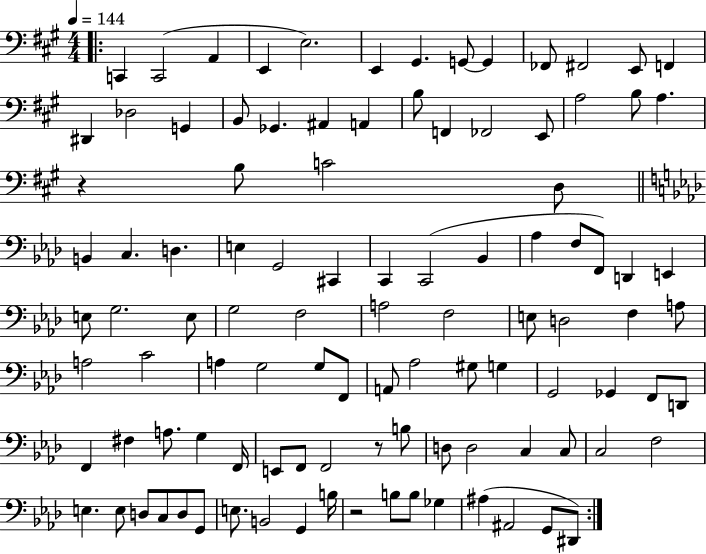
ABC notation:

X:1
T:
M:4/4
L:1/8
Q:1/4=144
K:A clef=bass
|: =C,,2 (=C,,4 A,,2 | E,,2 E,6) | E,,2 G,,3 =G,,- =G,,2 | _F,, ^F,,4 E,, =F,,2 |
^D,,2 _D,4 =G,,2 | B,, _G,,3 ^A,,2 =A,,2 | B, =F,,2 _F,,4 E,, | A,4 B, A,3 |
z2 B, =C4 D, ||
K:Fm clef=bass
=B,,2 C,3 =D,3 | =E,2 G,,4 ^C,,2 | C,,2 (C,,4 B,,2 | A,2 F, F,,) =D,,2 =E,,2 |
=E, G,6 =E, | G,4 F,4 | =A,4 F,4 | =E, =D,4 F,2 =A, |
=A,4 C4 | =A,2 G,4 G, F,, | =A,, _A,4 ^G, =G,2 | G,,4 _G,,2 F,, =D,, |
F,,2 ^F,2 =A,3/2 G,2 =F,,/2 | =E,, F,, F,,4 z =B, | =D, =D,4 C,2 C, | C,4 F,4 |
=E,3 =E, =D, C, =D, G,, | =E,3/2 =B,,4 G,,2 =B,/2 | z4 =B, =B, _G,2 | (^A,2 ^A,,4 G,, ^D,,) :|